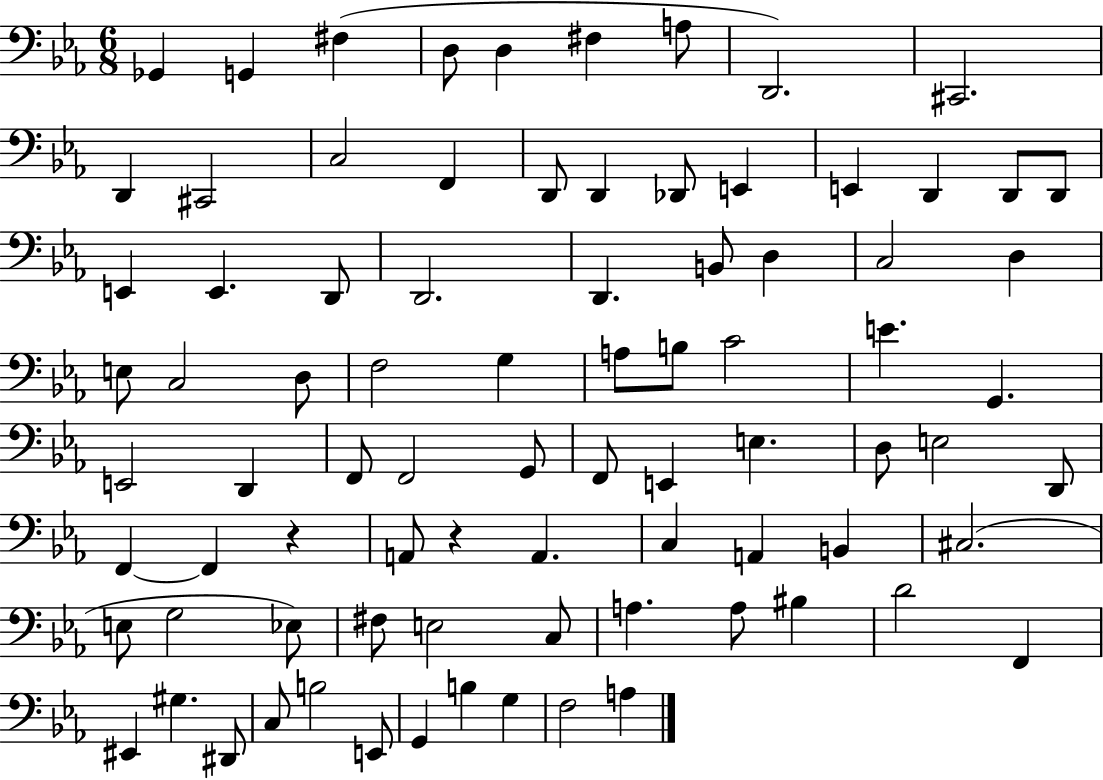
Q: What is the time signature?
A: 6/8